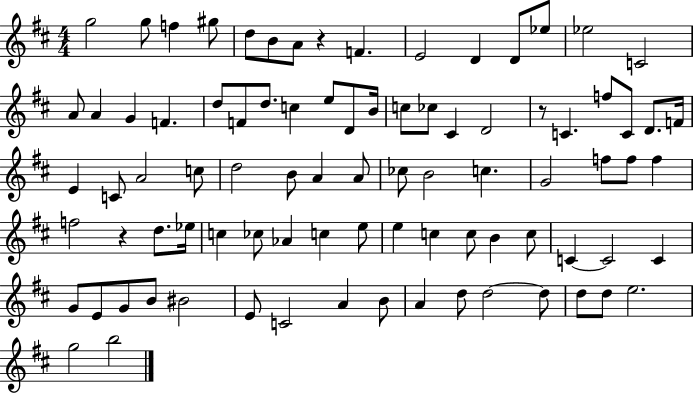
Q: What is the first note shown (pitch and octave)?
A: G5